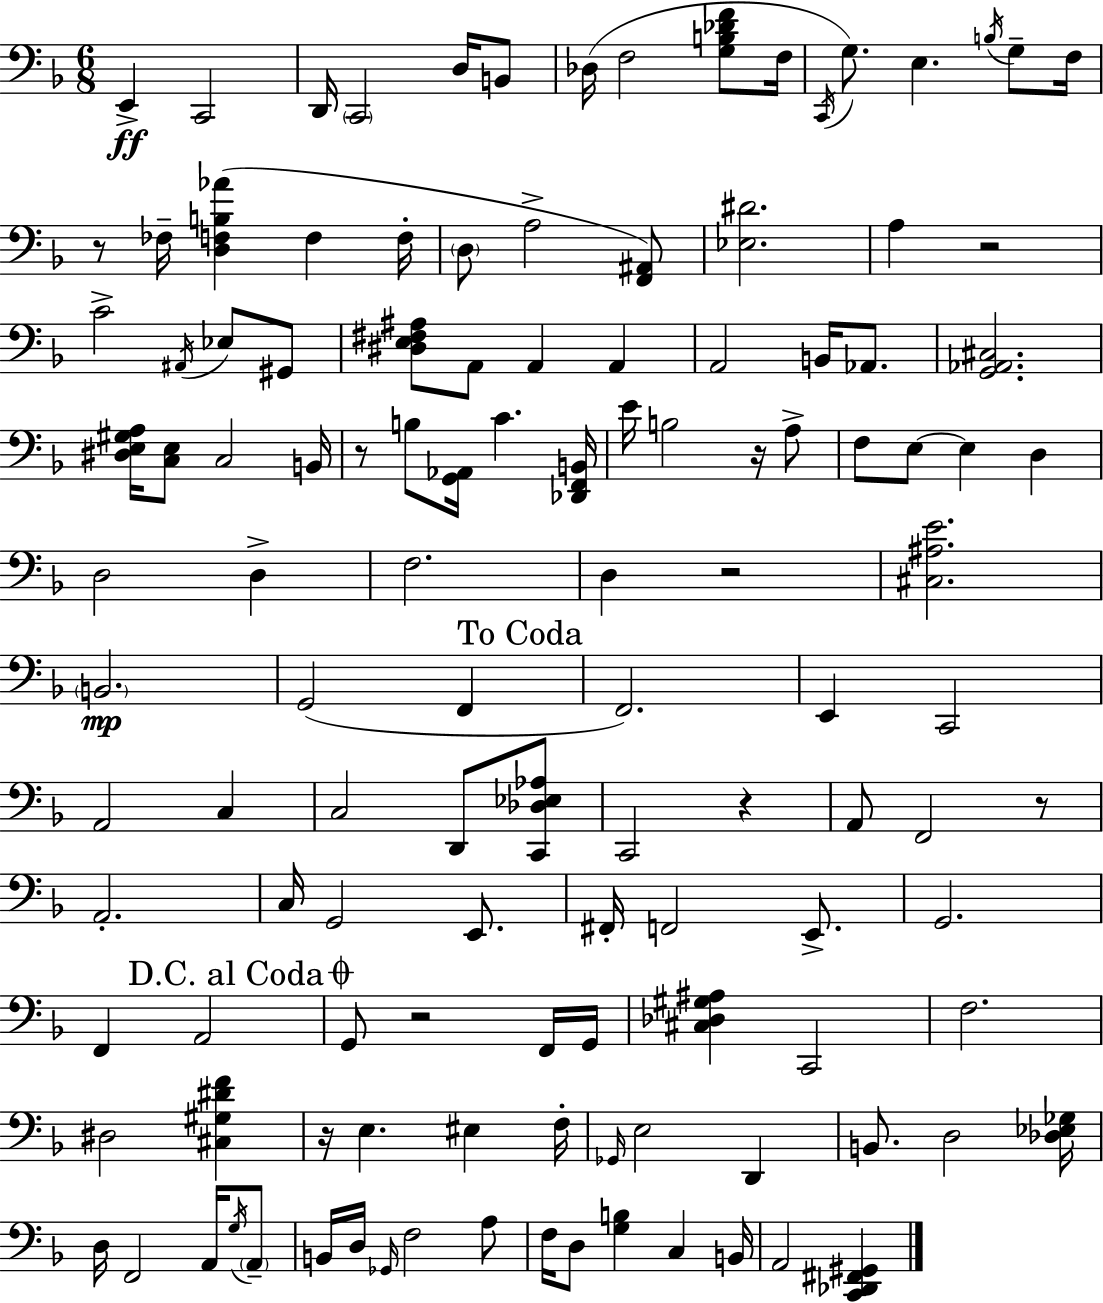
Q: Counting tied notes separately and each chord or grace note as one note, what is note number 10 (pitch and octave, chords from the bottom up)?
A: F3